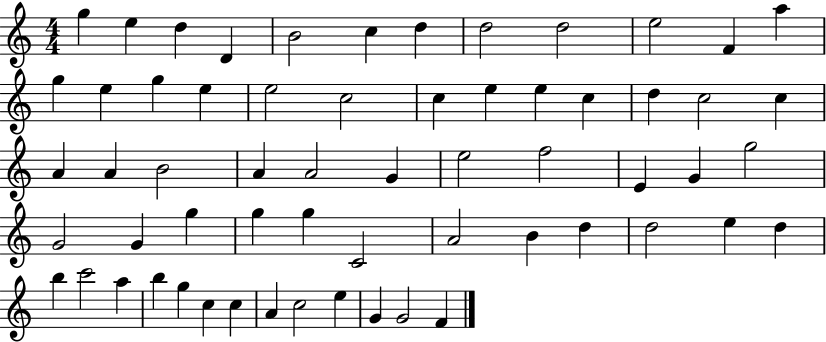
{
  \clef treble
  \numericTimeSignature
  \time 4/4
  \key c \major
  g''4 e''4 d''4 d'4 | b'2 c''4 d''4 | d''2 d''2 | e''2 f'4 a''4 | \break g''4 e''4 g''4 e''4 | e''2 c''2 | c''4 e''4 e''4 c''4 | d''4 c''2 c''4 | \break a'4 a'4 b'2 | a'4 a'2 g'4 | e''2 f''2 | e'4 g'4 g''2 | \break g'2 g'4 g''4 | g''4 g''4 c'2 | a'2 b'4 d''4 | d''2 e''4 d''4 | \break b''4 c'''2 a''4 | b''4 g''4 c''4 c''4 | a'4 c''2 e''4 | g'4 g'2 f'4 | \break \bar "|."
}